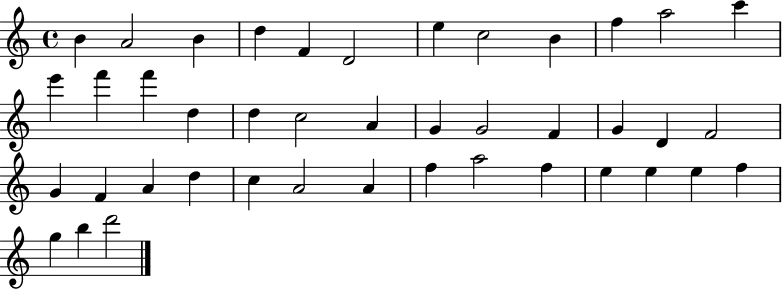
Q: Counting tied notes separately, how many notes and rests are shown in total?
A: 42